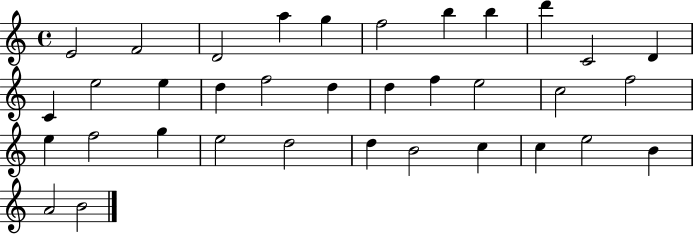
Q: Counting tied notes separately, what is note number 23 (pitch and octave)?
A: E5